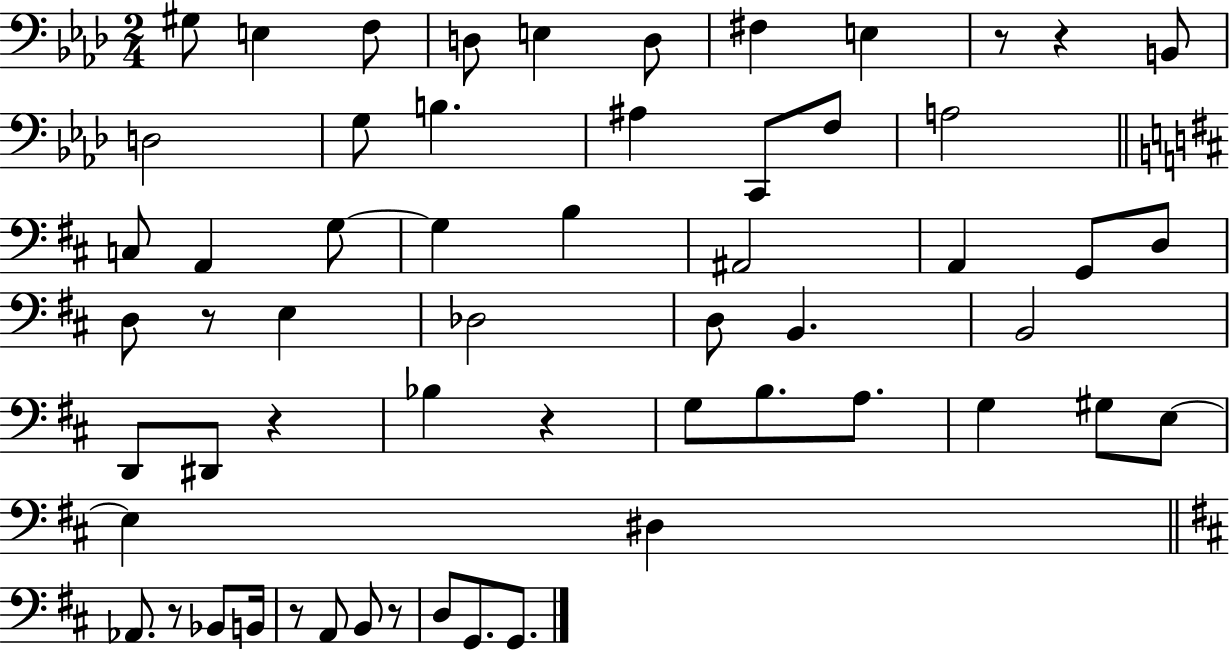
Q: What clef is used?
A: bass